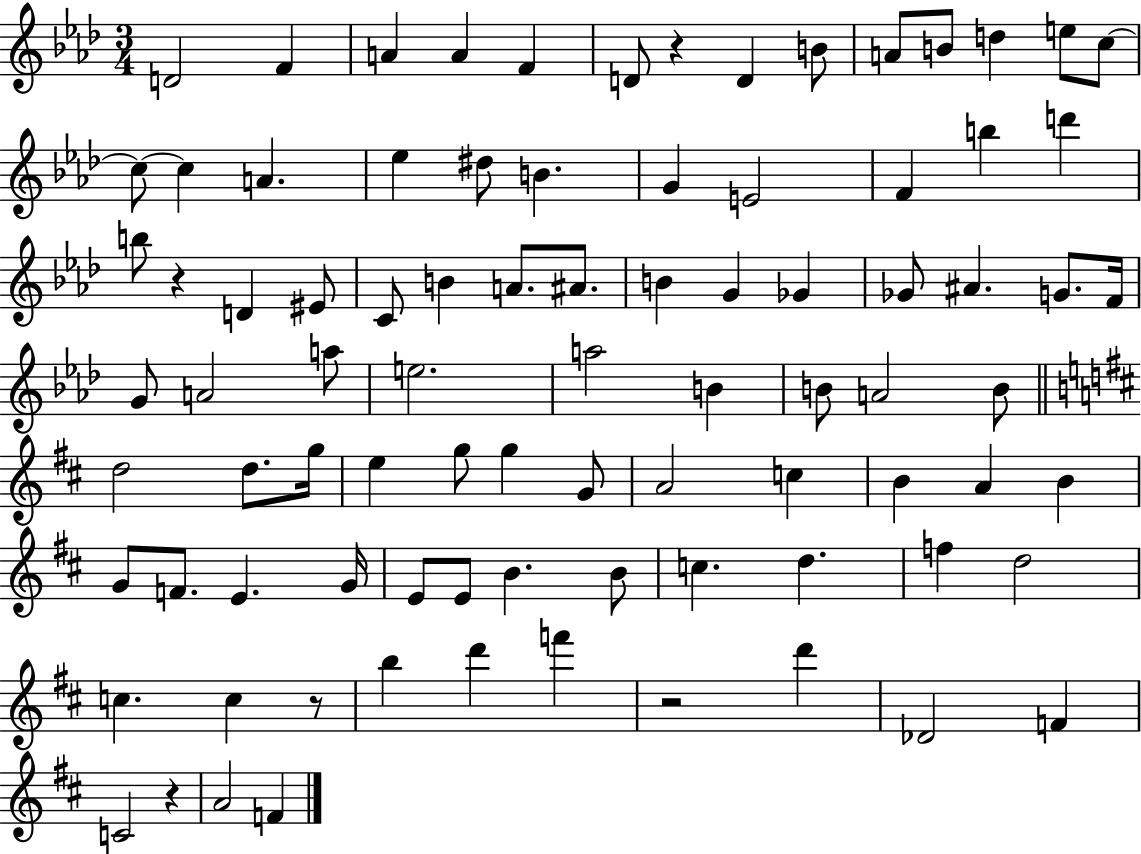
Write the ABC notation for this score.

X:1
T:
M:3/4
L:1/8
K:Ab
=D4 F2 | =A2 =A2 F2 | =D z2 =D2 =B | =A =B =d2 =e c- |
c- c2 =A3 | e2 ^d =B3 | G2 =E4 | F2 =b2 =d'2 |
=b z2 =D2 ^E | C =B2 =A3/2 ^A3/2 | =B2 G2 _G2 | _G ^A3 =G3/2 F/2 |
G =A4 =a | =e6 | =a4 =B2 | =B =A4 =B ||
K:D
d4 d3/2 g/2 | e2 g g2 G | A4 =c2 | B2 A2 B2 |
G =F3/2 E3 G/2 | E E B3 B | =c3 d3 | =f2 d4 |
=c3 =c2 z | b2 d'2 =f'2 | z4 d'2 | _D4 =F2 |
=C4 z2 | A4 =F2 |]